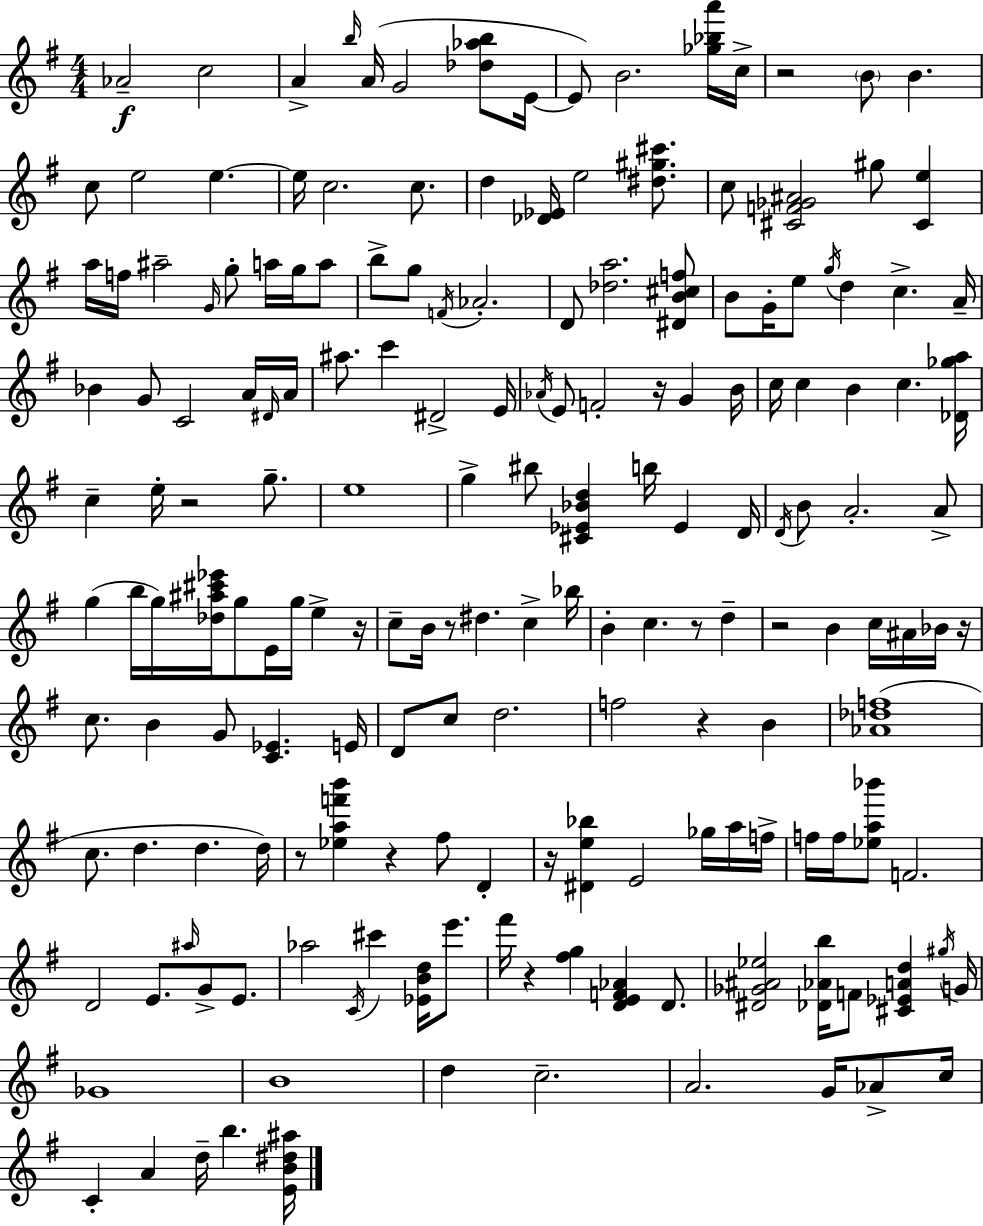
{
  \clef treble
  \numericTimeSignature
  \time 4/4
  \key g \major
  aes'2--\f c''2 | a'4-> \grace { b''16 }( a'16 g'2 <des'' aes'' b''>8 e'16~ | e'8) b'2. <ges'' bes'' a'''>16 c''16-> | r2 \parenthesize b'8 b'4. | \break c''8 e''2 e''4.~ | e''16 c''2. c''8. | d''4 <des' ees'>16 e''2 <dis'' gis'' cis'''>8. | c''8 <cis' f' ges' ais'>2 gis''8 <cis' e''>4 | \break a''16 f''16 ais''2-- \grace { g'16 } g''8-. a''16 g''16 a''8 | b''8-> g''8 \acciaccatura { f'16 } aes'2.-. | d'8 <des'' a''>2. <dis' b' cis'' f''>8 | b'8 g'16-. e''8 \acciaccatura { g''16 } d''4 c''4.-> a'16-- | \break bes'4 g'8 c'2 a'16 \grace { dis'16 } a'16 | ais''8. c'''4 dis'2-> e'16 | \acciaccatura { aes'16 } e'8 f'2-. r16 g'4 b'16 | c''16 c''4 b'4 c''4. <des' ges'' a''>16 | \break c''4-- e''16-. r2 g''8.-- | e''1 | g''4-> bis''8 <cis' ees' bes' d''>4 b''16 ees'4 d'16 | \acciaccatura { d'16 } b'8 a'2.-. a'8-> | \break g''4( b''16 g''16) <des'' ais'' cis''' ees'''>16 g''8 e'16 g''16 e''4-> r16 | c''8-- b'16 r8 dis''4. c''4-> bes''16 | b'4-. c''4. r8 d''4-- | r2 b'4 c''16 ais'16 bes'16 r16 | \break c''8. b'4 g'8 <c' ees'>4. e'16 | d'8 c''8 d''2. | f''2 r4 b'4 | <aes' des'' f''>1( | \break c''8. d''4. d''4. d''16) | r8 <ees'' a'' f''' b'''>4 r4 fis''8 d'4-. | r16 <dis' e'' bes''>4 e'2 ges''16 a''16 f''16-> | f''16 f''16 <ees'' a'' bes'''>8 f'2. | \break d'2 e'8. \grace { ais''16 } g'8-> e'8. | aes''2 \acciaccatura { c'16 } cis'''4 <ees' b' d''>16 e'''8. | fis'''16 r4 <fis'' g''>4 <d' e' f' aes'>4 d'8. | <dis' ges' ais' ees''>2 <des' aes' b''>16 f'8 <cis' ees' a' d''>4 \acciaccatura { gis''16 } g'16 | \break ges'1 | b'1 | d''4 c''2.-- | a'2. g'16 aes'8-> c''16 | \break c'4-. a'4 d''16-- b''4. <e' b' dis'' ais''>16 | \bar "|."
}